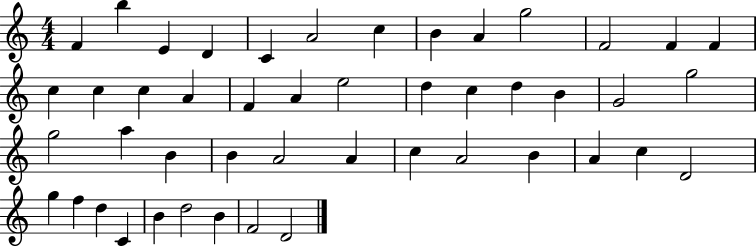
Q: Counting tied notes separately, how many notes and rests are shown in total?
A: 47